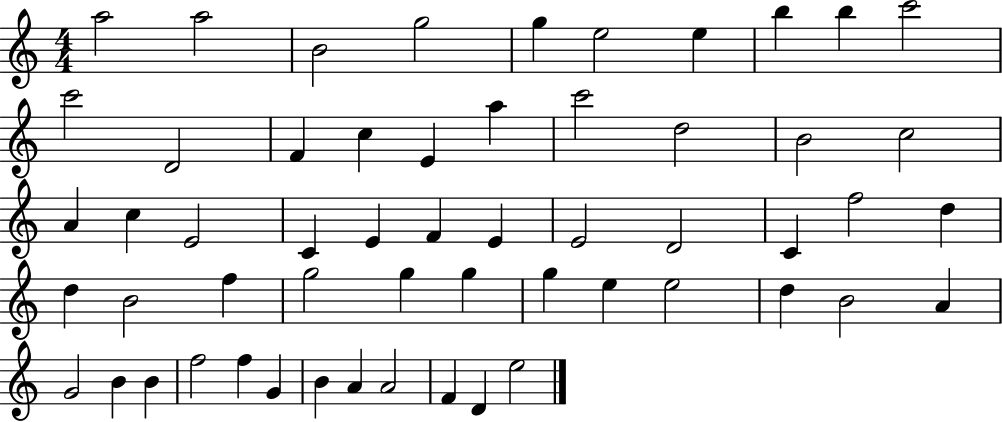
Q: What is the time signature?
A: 4/4